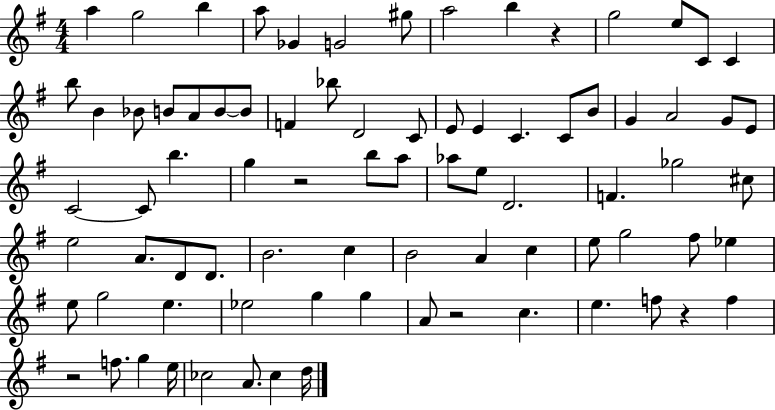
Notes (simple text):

A5/q G5/h B5/q A5/e Gb4/q G4/h G#5/e A5/h B5/q R/q G5/h E5/e C4/e C4/q B5/e B4/q Bb4/e B4/e A4/e B4/e B4/e F4/q Bb5/e D4/h C4/e E4/e E4/q C4/q. C4/e B4/e G4/q A4/h G4/e E4/e C4/h C4/e B5/q. G5/q R/h B5/e A5/e Ab5/e E5/e D4/h. F4/q. Gb5/h C#5/e E5/h A4/e. D4/e D4/e. B4/h. C5/q B4/h A4/q C5/q E5/e G5/h F#5/e Eb5/q E5/e G5/h E5/q. Eb5/h G5/q G5/q A4/e R/h C5/q. E5/q. F5/e R/q F5/q R/h F5/e. G5/q E5/s Cb5/h A4/e. Cb5/q D5/s